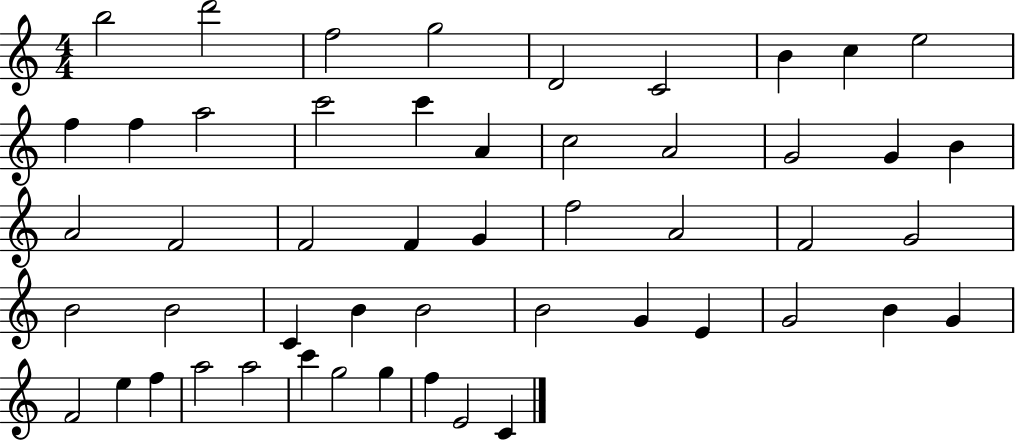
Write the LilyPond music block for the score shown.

{
  \clef treble
  \numericTimeSignature
  \time 4/4
  \key c \major
  b''2 d'''2 | f''2 g''2 | d'2 c'2 | b'4 c''4 e''2 | \break f''4 f''4 a''2 | c'''2 c'''4 a'4 | c''2 a'2 | g'2 g'4 b'4 | \break a'2 f'2 | f'2 f'4 g'4 | f''2 a'2 | f'2 g'2 | \break b'2 b'2 | c'4 b'4 b'2 | b'2 g'4 e'4 | g'2 b'4 g'4 | \break f'2 e''4 f''4 | a''2 a''2 | c'''4 g''2 g''4 | f''4 e'2 c'4 | \break \bar "|."
}